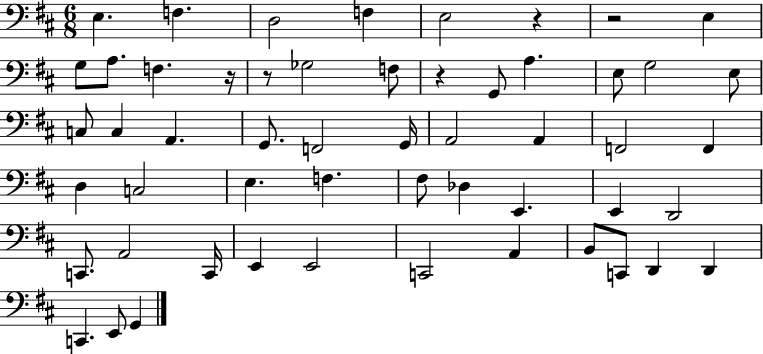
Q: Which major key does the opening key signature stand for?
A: D major